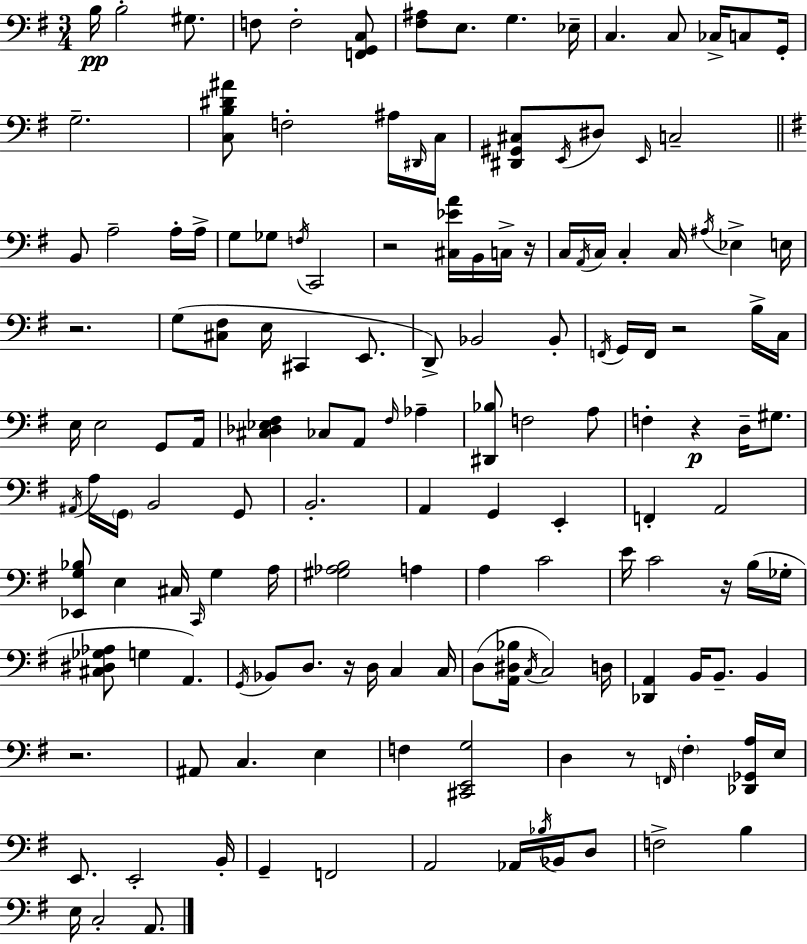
{
  \clef bass
  \numericTimeSignature
  \time 3/4
  \key e \minor
  b16\pp b2-. gis8. | f8 f2-. <f, g, c>8 | <fis ais>8 e8. g4. ees16-- | c4. c8 ces16-> c8 g,16-. | \break g2.-- | <c b dis' ais'>8 f2-. ais16 \grace { dis,16 } c16 | <dis, gis, cis>8 \acciaccatura { e,16 } dis8 \grace { e,16 } c2-- | \bar "||" \break \key e \minor b,8 a2-- a16-. a16-> | g8 ges8 \acciaccatura { f16 } c,2 | r2 <cis ees' a'>16 b,16 c16-> r16 | c16 \acciaccatura { a,16 } c16 c4-. c16 \acciaccatura { ais16 } ees4-> e16 | \break r2. | g8( <cis fis>8 e16 cis,4 e,8. | d,8->) bes,2 bes,8-. | \acciaccatura { f,16 } g,16 f,16 r2 b16-> c16 | \break e16 e2 g,8 a,16 | <cis des ees fis>4 ces8 a,8 \grace { fis16 } aes4-- | <dis, bes>8 f2 a8 | f4-. r4\p d16-- gis8. | \break \acciaccatura { ais,16 } a16 \parenthesize g,16 b,2 g,8 | b,2.-. | a,4 g,4 e,4-. | f,4-. a,2 | \break <ees, g bes>8 e4 cis16 \grace { c,16 } g4 a16 | <gis aes b>2 a4 | a4 c'2 | e'16 c'2 r16 b16( ges16-. | \break <cis dis ges aes>8 g4 a,4.) | \acciaccatura { g,16 } bes,8 d8. r16 d16 c4 c16 | d8( <a, dis bes>16 \acciaccatura { c16 } c2) d16 | <des, a,>4 b,16 b,8.-- b,4 | \break r2. | ais,8 c4. e4 | f4 <cis, e, g>2 | d4 r8 \grace { f,16 } \parenthesize fis4-. <des, ges, a>16 e16 | \break e,8. e,2-. b,16-. | g,4-- f,2 | a,2 aes,16 \acciaccatura { bes16 } bes,16 d8 | f2-> b4 | \break e16 c2-. a,8. | \bar "|."
}